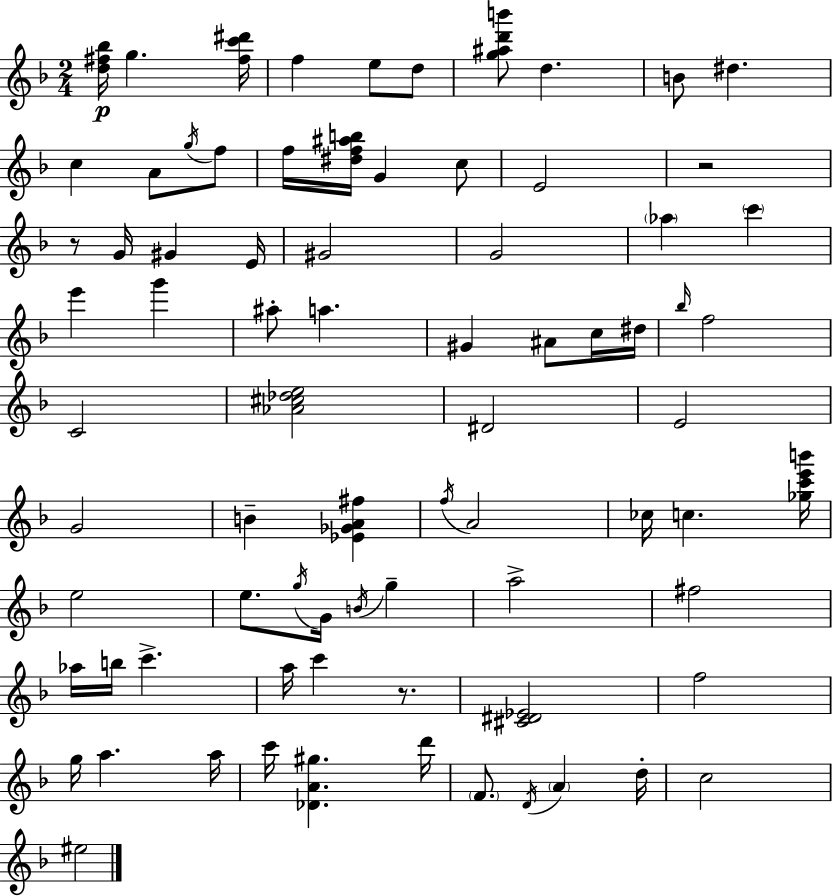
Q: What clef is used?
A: treble